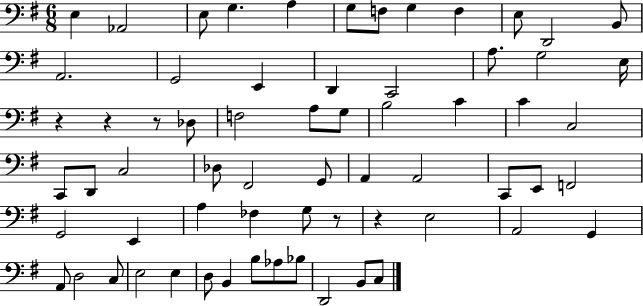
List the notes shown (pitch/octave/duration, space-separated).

E3/q Ab2/h E3/e G3/q. A3/q G3/e F3/e G3/q F3/q E3/e D2/h B2/e A2/h. G2/h E2/q D2/q C2/h A3/e. G3/h E3/s R/q R/q R/e Db3/e F3/h A3/e G3/e B3/h C4/q C4/q C3/h C2/e D2/e C3/h Db3/e F#2/h G2/e A2/q A2/h C2/e E2/e F2/h G2/h E2/q A3/q Fb3/q G3/e R/e R/q E3/h A2/h G2/q A2/e D3/h C3/e E3/h E3/q D3/e B2/q B3/e Ab3/e Bb3/e D2/h B2/e C3/e